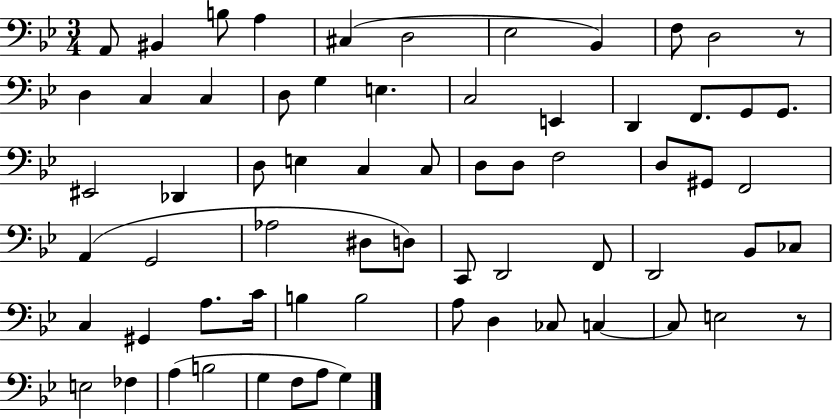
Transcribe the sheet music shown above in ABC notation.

X:1
T:
M:3/4
L:1/8
K:Bb clef=bass
A,, ^B,,2 =B, A,2 | (^C,2 D,4 | E,4 B,,2) | F, D,4 z |
D,2 C,2 C,2 | D, G,2 =E,3 | C,4 =E,,2 | D,,2 F,,3/2 G,, G,,3/2 |
^E,,4 _D,,2 | D, =E,2 C,2 C, | D, D, F,4 | D, ^G,, F,,4 |
(A,,2 G,,4 | _A,4 ^D, =D,) | C,, D,,4 F,, | D,,4 B,, _C, |
C,2 ^G,,2 A,3/2 C/2 | =B,2 =B,4 | A, D,2 _C, =C,2- | C, =E,4 z |
=E,4 _F,2 | (A,2 =B,4 | G,2 F, A, G,2) |]